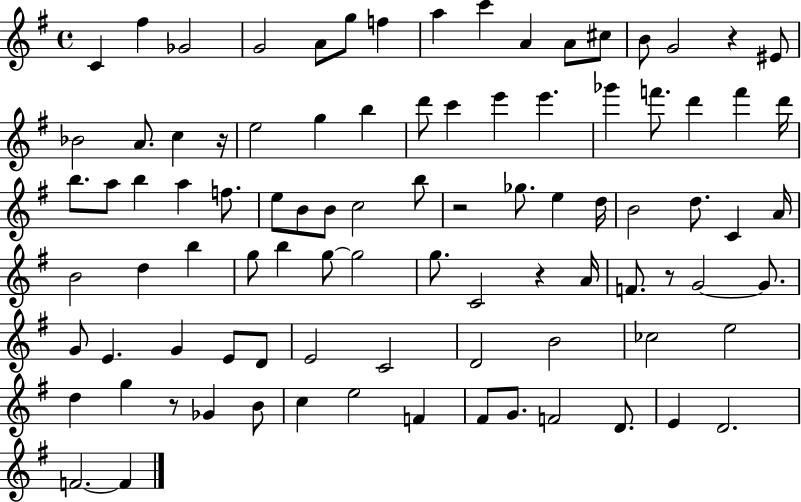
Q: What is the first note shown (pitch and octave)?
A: C4